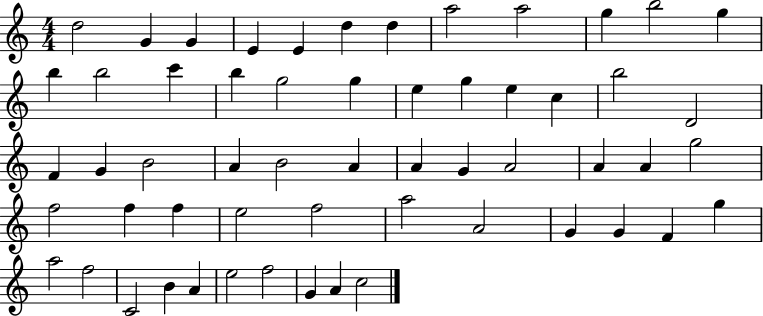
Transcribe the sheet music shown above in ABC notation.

X:1
T:
M:4/4
L:1/8
K:C
d4 G2 G2 | E2 E2 d2 d2 | a4 a4 | g2 b4 g2 |
b2 b4 c'2 | b2 g4 g2 | e2 g2 e2 c2 | b4 D4 |
F2 G2 B4 | A2 B4 A2 | A2 G2 A4 | A2 A2 g4 |
f4 f2 f2 | e4 f4 | a4 A4 | G2 G2 F2 g2 |
a4 f4 | C4 B2 A2 | e4 f4 | G2 A2 c4 |]